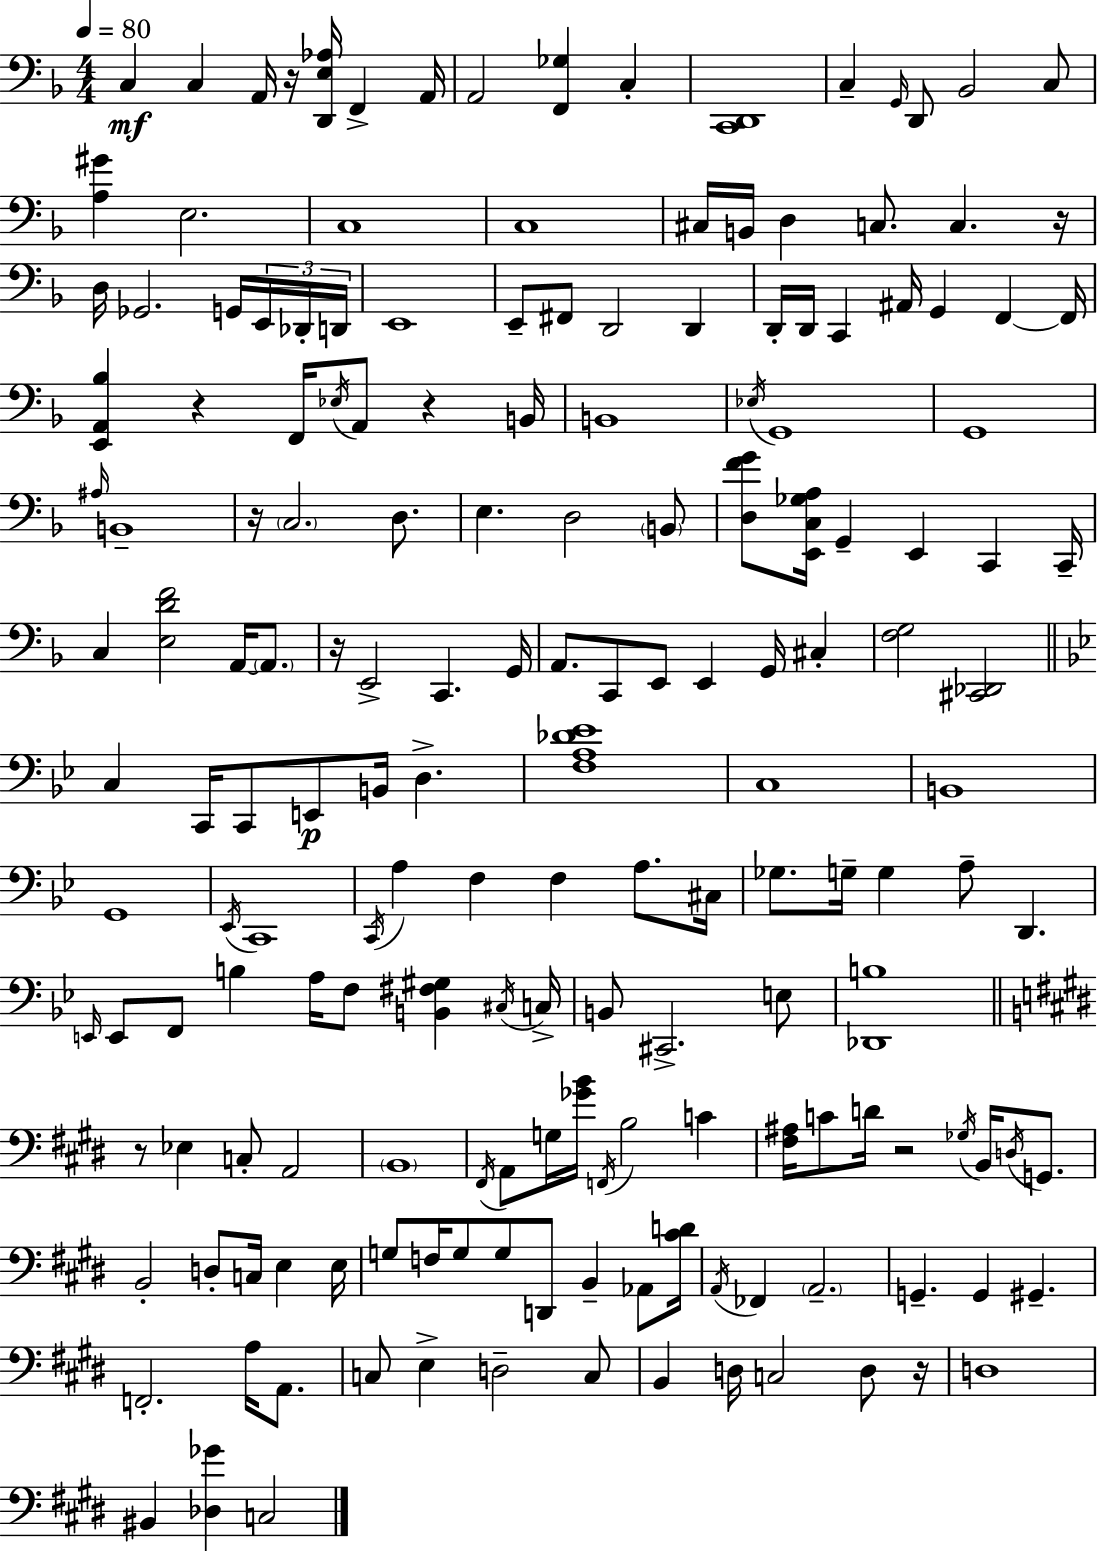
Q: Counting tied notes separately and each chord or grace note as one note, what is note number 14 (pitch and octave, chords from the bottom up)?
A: Bb2